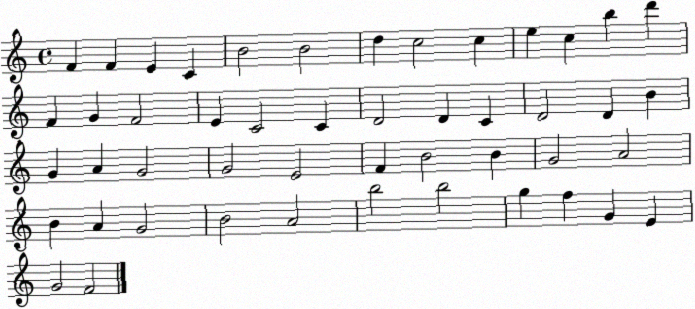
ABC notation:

X:1
T:
M:C
L:1/8
K:C
F2 F2 E2 C2 | B4 B4 | d2 c4 c2 | e2 c2 b2 d'2 |
F2 G2 F4 | E2 C4 C2 | D4 D2 C2 | D4 D2 B2 |
G2 A2 G4 | G4 E4 | F2 B4 B2 | G4 A4 |
B2 A2 G4 | B4 A4 | b4 b4 | g2 f2 G2 E2 |
G4 F4 |]